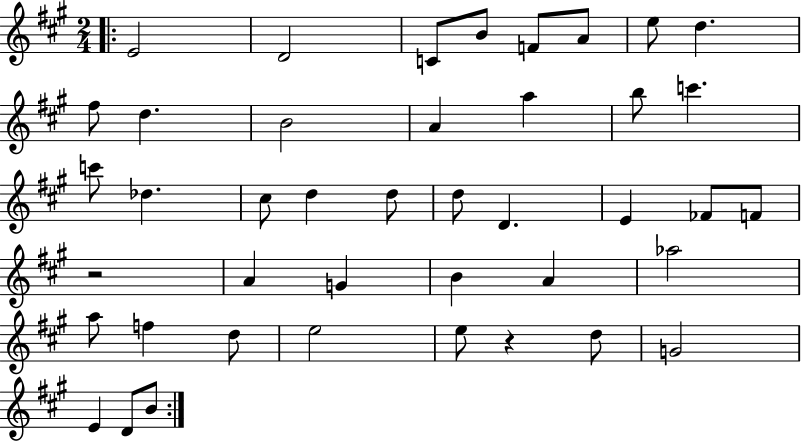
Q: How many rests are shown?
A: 2